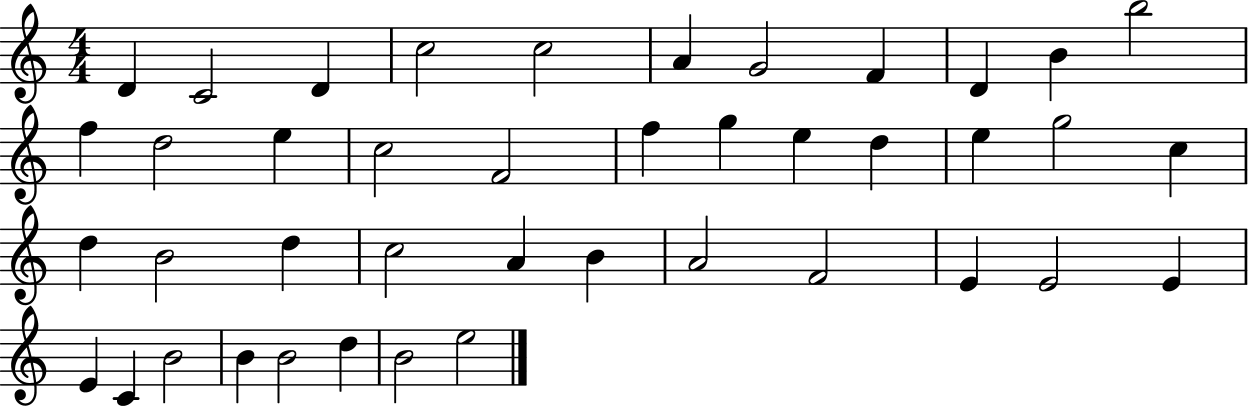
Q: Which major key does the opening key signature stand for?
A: C major